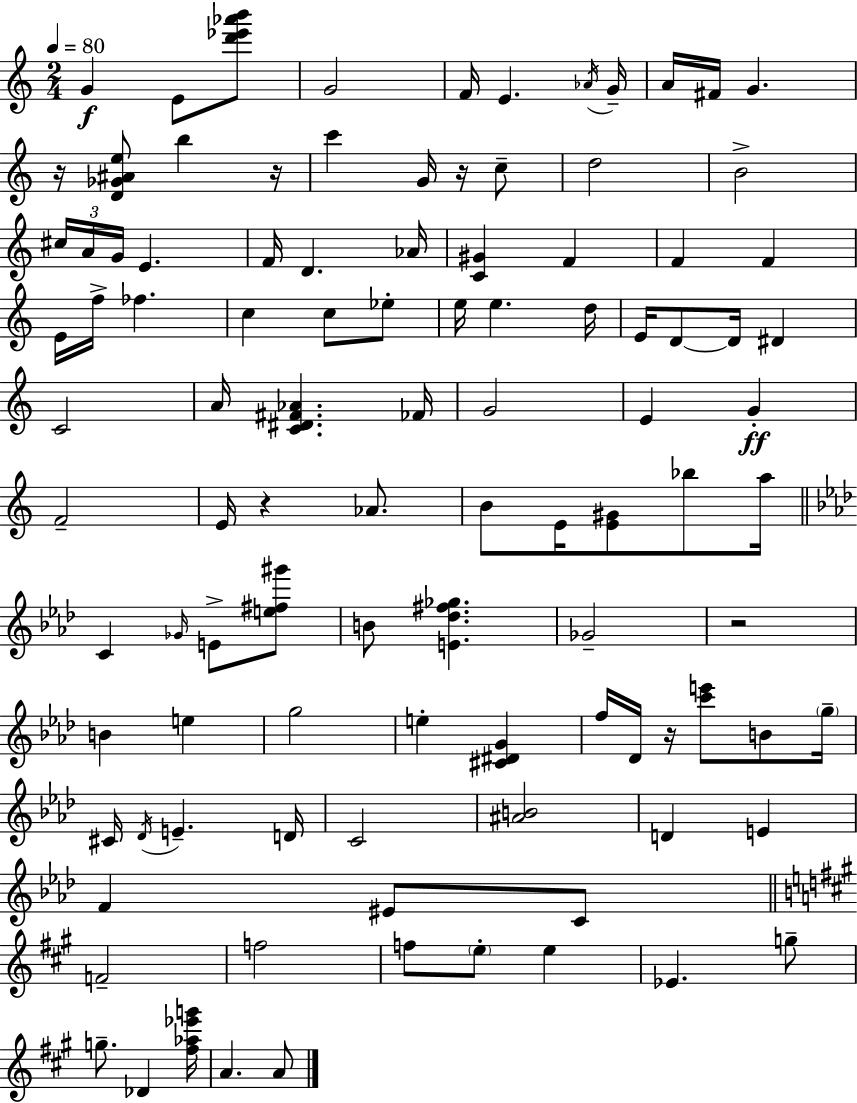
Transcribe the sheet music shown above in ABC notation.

X:1
T:
M:2/4
L:1/8
Q:1/4=80
K:Am
!f!G2 E [d'_e'_a'b'] | G4 | F/2 E3 {/_A/2} !tenuto!G/2 | A/2 ^F/2 G3 |
z/2 [D_G^Ae] b2 z/2 | c'2 G/2 z/2 !tenuto!c | d4 | !accent!B4 |
(3^c/2 A/2 G/2 E3 | F/2 D3 _A/2 | [C^G]2 F2 | F2 F2 |
E/2 !accent!f/2 _f3 | c2 c ._e | e/2 e3 d/2 | E/2 D- D/2 ^D2 |
C4 | A/2 [C^D^F_A]3 _F/2 | G4 | E2 !ff!.G2 |
!tenuto!F4 | E/2 z2 _A3/2 | B E/2 [E^G] _b a/2 ||
K:Ab
C2 {_G/2} !accent!=E [=e^f^g'] | =B [=Ed^f_g]3 | !tenuto!_G4 | z4 |
=B2 =e2 | g4 | .=e2 [^C^DG]2 | f/2 D/2 z/2 [c'=e'] =B !tenuto!g/2 |
^C/2 {/D/2} !tenuto!=E3 =D/2 | C4 | [^A=B]4 | =D2 =E2 |
F2 ^E C ||
K:A
!tenuto!=F4 | =f4 | =f .e e2 | _E3 !tenuto!=g |
!tenuto!=g3/2 _D2 [f_a_e'=g']/2 | A3 A |]